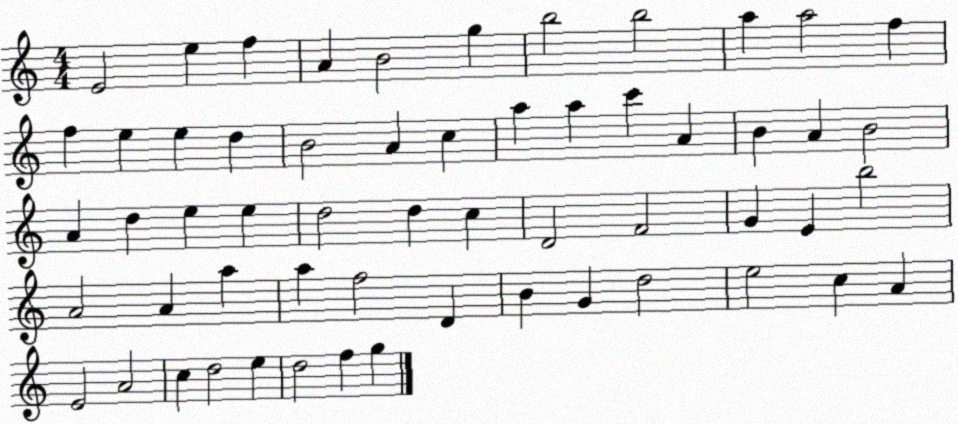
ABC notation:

X:1
T:
M:4/4
L:1/8
K:C
E4 e2 f2 | A2 B4 g2 | b4 b4 | a2 a4 f2 |
f2 e2 e2 d2 | B4 A2 c2 | a2 a2 c'2 A2 | B2 A2 B4 |
A2 d2 e2 e2 | d4 d2 c2 | D4 F4 | G2 E2 b4 |
A4 A2 a2 | a2 f4 D2 | B2 G2 d4 | e4 c2 A2 |
E4 A4 | c2 d4 e2 | d4 f2 g2 |]